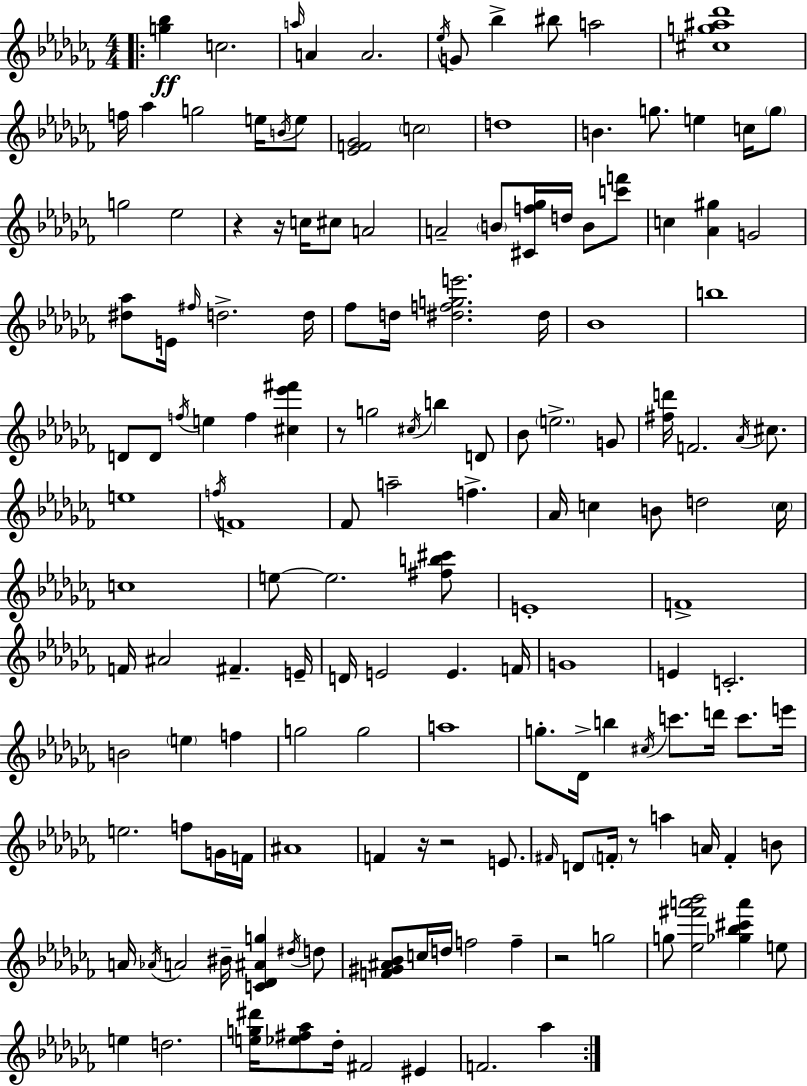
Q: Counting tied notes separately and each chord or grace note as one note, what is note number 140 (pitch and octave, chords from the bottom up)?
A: E5